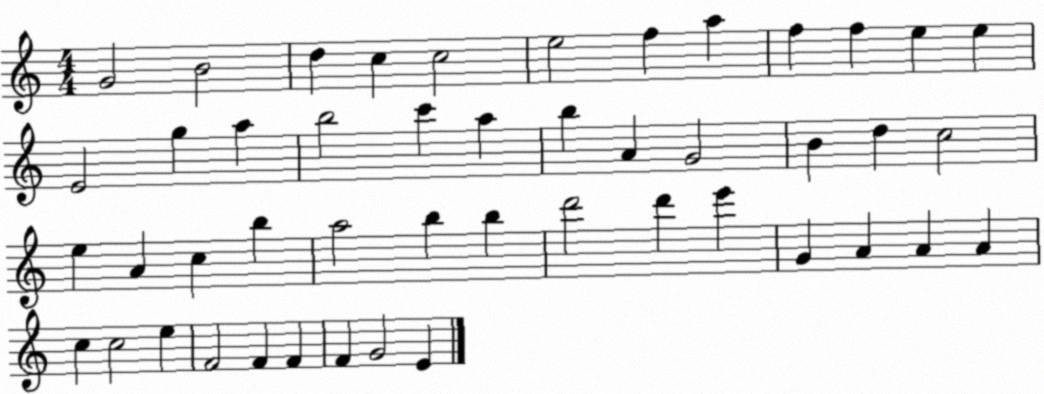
X:1
T:
M:4/4
L:1/8
K:C
G4 B4 | d2 c2 c4 | e4 f2 a2 | f2 f2 e2 e2 |
E4 g2 a2 | b4 c'2 a2 | b2 A2 G4 | B2 d2 c4 |
e2 A2 c2 b2 | a4 b2 b2 | d'4 d'2 e'2 | G2 A2 A2 A2 |
c2 c4 e2 | F4 F2 F2 | F2 G4 E2 |]